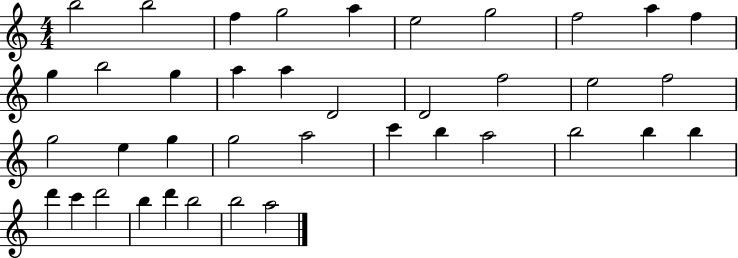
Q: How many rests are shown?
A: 0